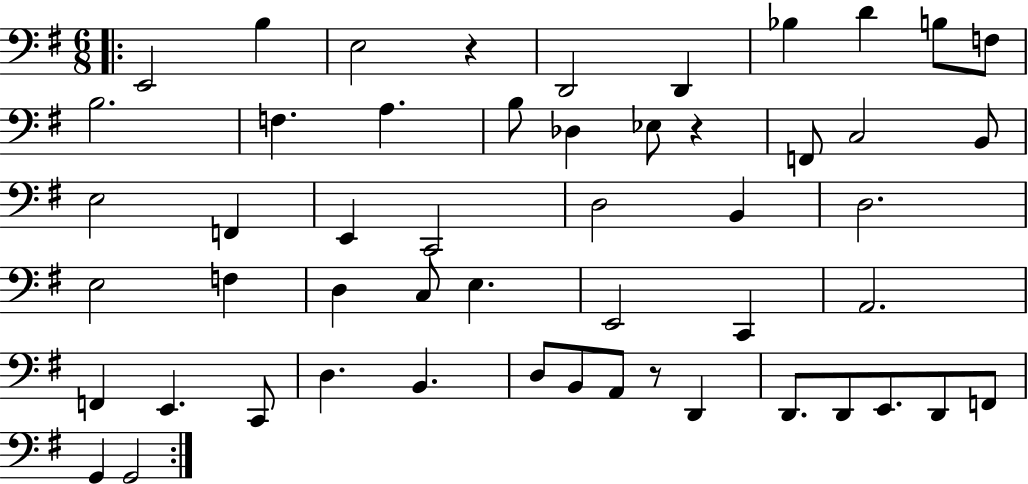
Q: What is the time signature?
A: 6/8